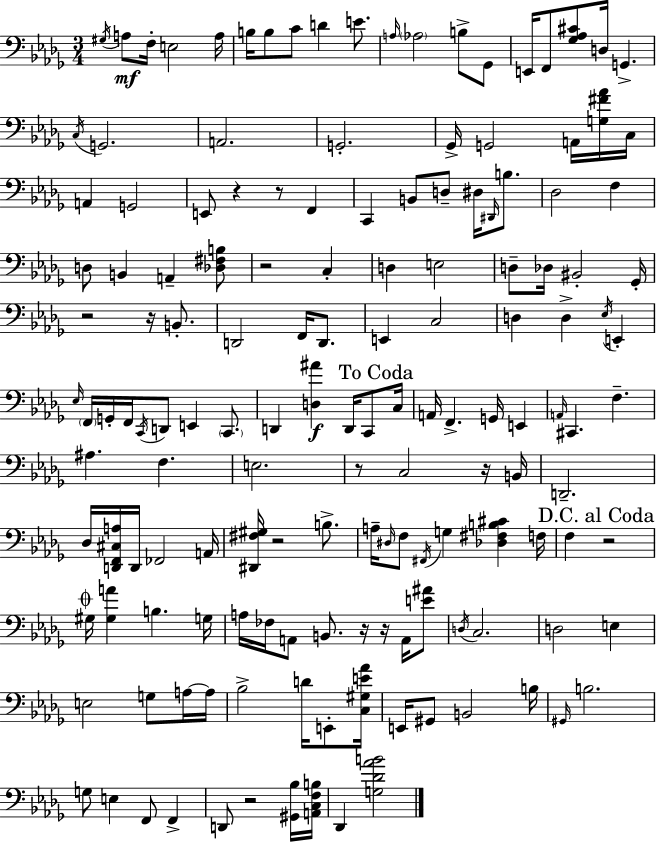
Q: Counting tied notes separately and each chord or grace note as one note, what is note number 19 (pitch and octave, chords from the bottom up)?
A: G2